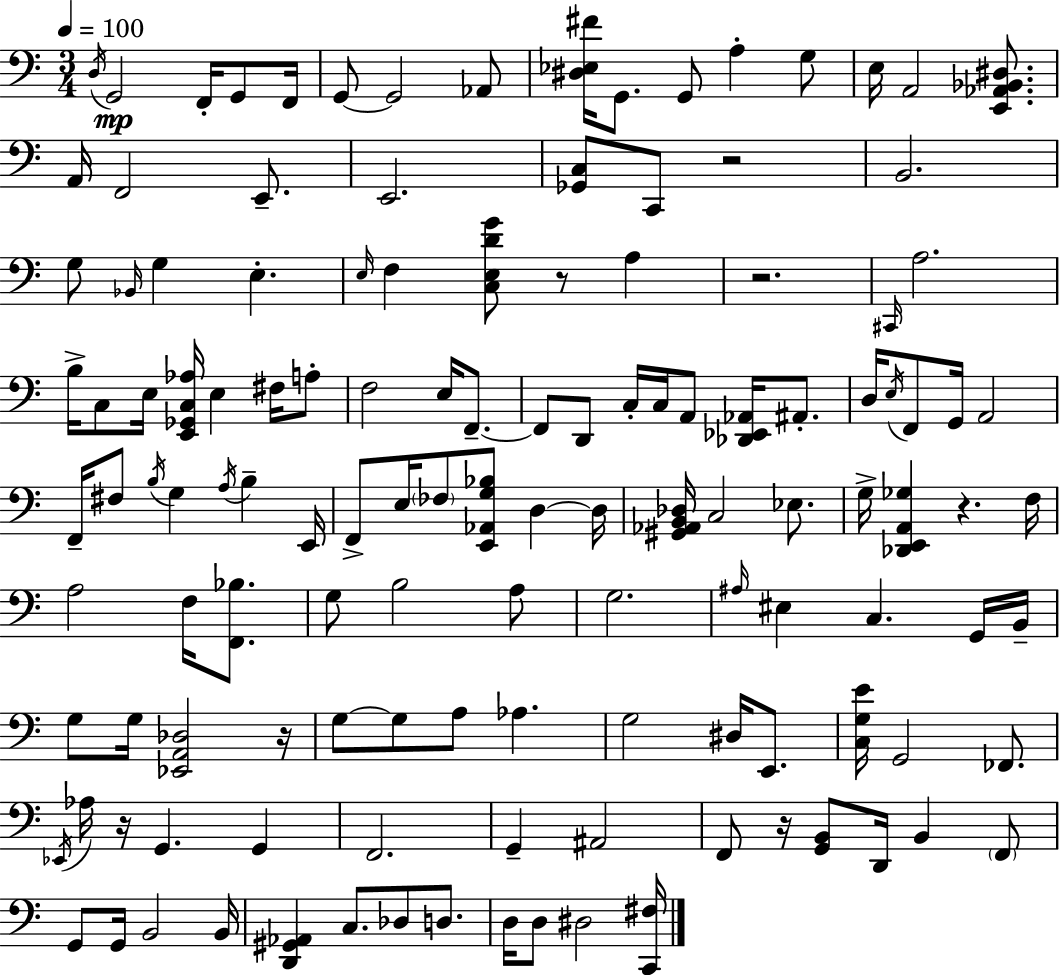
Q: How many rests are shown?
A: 7